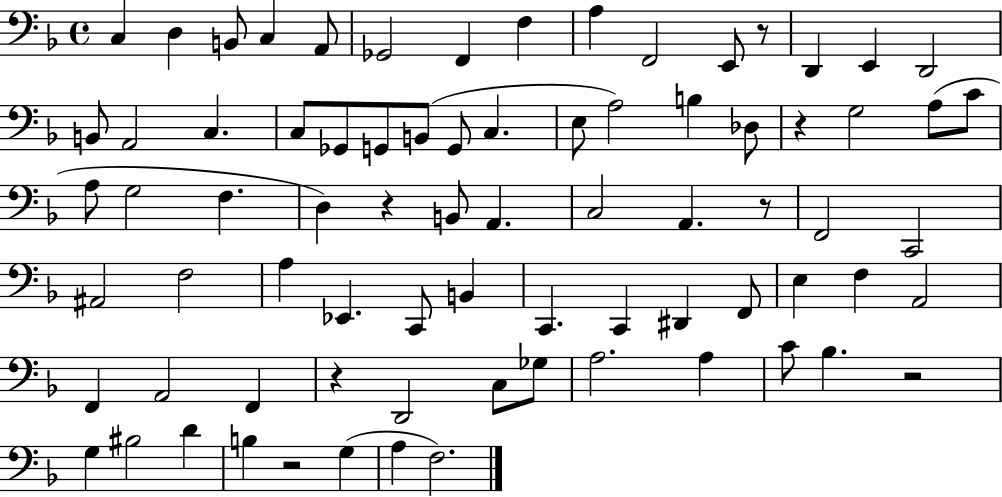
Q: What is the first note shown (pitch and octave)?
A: C3